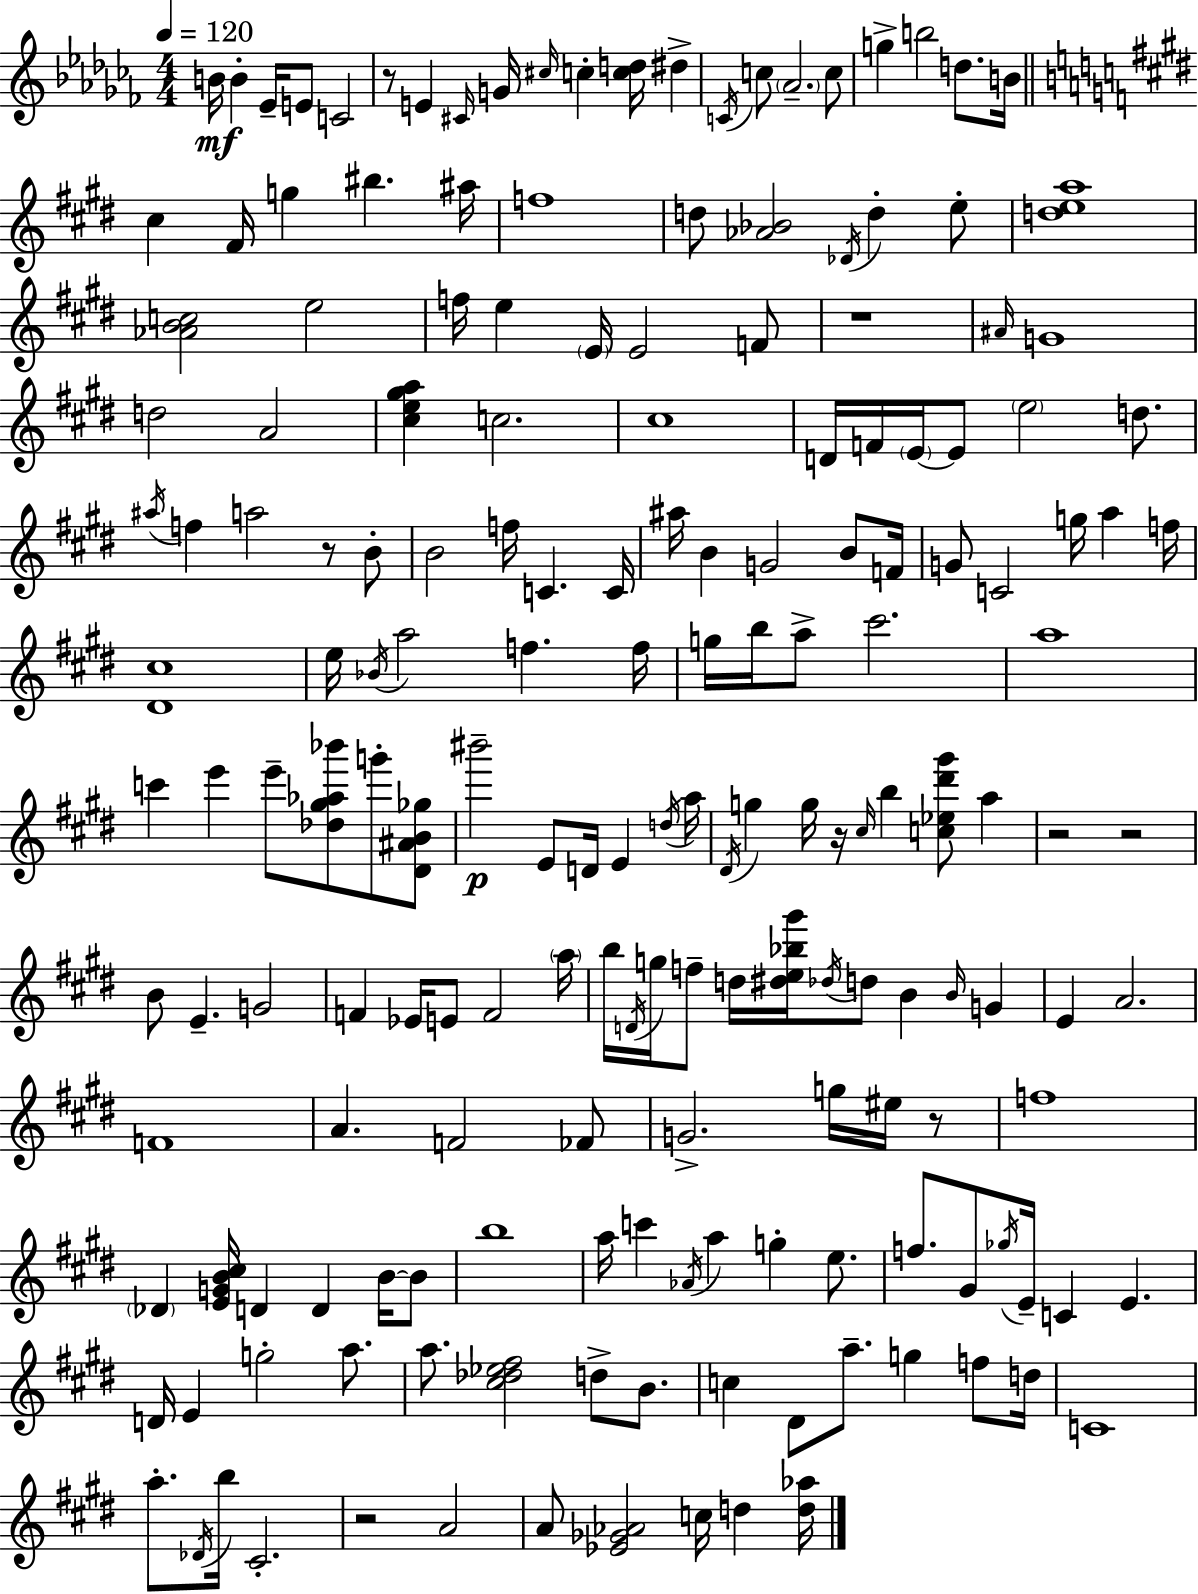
X:1
T:
M:4/4
L:1/8
Q:1/4=120
K:Abm
!mf!=B/2 .=B2 !tenuto!E/2 =E =C4 | z =E2 {^C/2} =G/2 {^c/2} .=c2 [=c=d]/2 !accent!^d2 | {/=C/2} =c !tenuto!A6 =c | !accent!=g2 =b4 =d3/2 =B/2 ||
K:E
c2 F/2 =g2 ^b3 ^a/2 | =f8 | =d [_A_B]4 {/_D/2} .=d2 .e | [=dea]8 |
[_AB=c]4 e4 | =f/2 e2 E/2 E4 =F | z8 | {^A/2} =G8 |
=d4 A4 | [cega]2 =c6 | c8 | =D/2 =F/2 E/2- E e4 =d3/2 |
{/^a/2} =f2 =a4 z .B | B4 =f/2 =C3 =C/2 | ^a/2 B2 =G4 B =F/2 | =G =C4 =g/2 a2 =f/2 |
[Dc]8 | e/2 {/_B/2} a4 =f3 =f/2 | =g/2 b/2 !accent!a c'6 | a8 |
=c'2 e'2 !tenuto!e' [_dg_a_b'] .=g' [^D^A=B_g] | !p!!tenuto!^b'4 E =D/2 E2 {/=d/2} a/2 | {/D/2} =g2 =g/2 z/2 {c/2} b2 [=c_ed'^g'] a2 | z4 z4 |
B !tenuto!E3 =G4 | =F2 _E/2 =E =F4 a/2 | b/2 {/=D/2} =g/2 !tenuto!=f =d/2 [^de_b^g']/2 {/_d/2} =d =B2 {=B/2} =G2 | E2 A6 |
=F8 | A3 =F4 _F | !accent!=G6 =g/2 ^e/2 z | =f8 |
_D2 [E=GBc]/2 =D2 =D2 B/2- B | b8 | a/2 =c'2 {/_A/2} =a2 .=g2 e3/2 | =f3/2 G {/_g/2} !tenuto!E/2 =C2 E3 |
=D/2 E2 .=g4 a3/2 | a3/2 [c_d_ef]4 !accent!=d B3/2 | =c2 D !tenuto!a3/2 =g2 =f =d/2 | =C8 |
.a3/2 {/_D/2} b/2 .C6 | z4 A4 | A [_E_G_A]4 =c/2 =d2 [=d_a]/2 |]